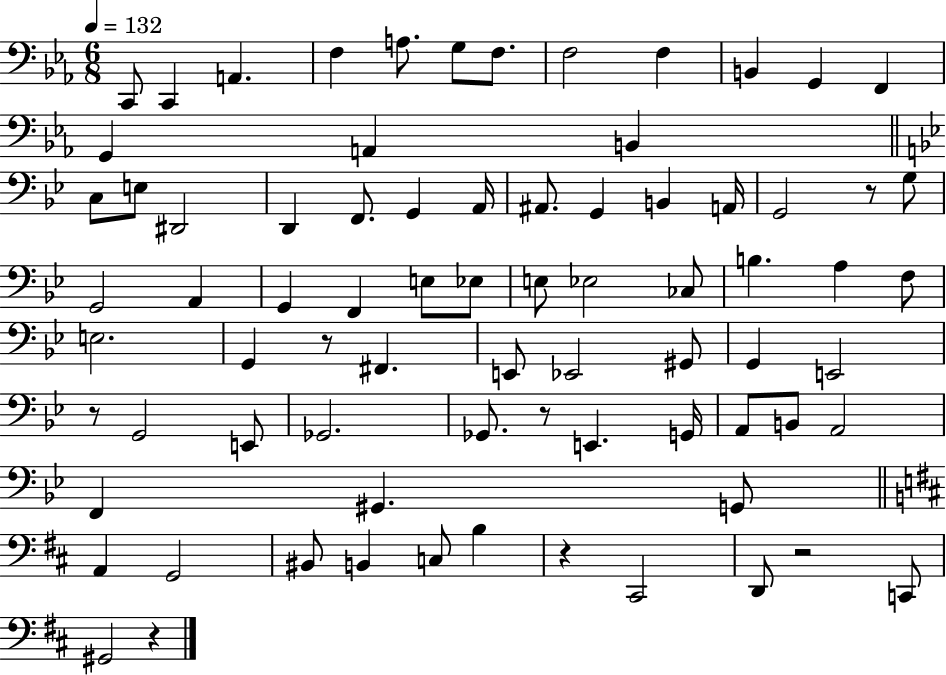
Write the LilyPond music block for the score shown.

{
  \clef bass
  \numericTimeSignature
  \time 6/8
  \key ees \major
  \tempo 4 = 132
  c,8 c,4 a,4. | f4 a8. g8 f8. | f2 f4 | b,4 g,4 f,4 | \break g,4 a,4 b,4 | \bar "||" \break \key g \minor c8 e8 dis,2 | d,4 f,8. g,4 a,16 | ais,8. g,4 b,4 a,16 | g,2 r8 g8 | \break g,2 a,4 | g,4 f,4 e8 ees8 | e8 ees2 ces8 | b4. a4 f8 | \break e2. | g,4 r8 fis,4. | e,8 ees,2 gis,8 | g,4 e,2 | \break r8 g,2 e,8 | ges,2. | ges,8. r8 e,4. g,16 | a,8 b,8 a,2 | \break f,4 gis,4. g,8 | \bar "||" \break \key d \major a,4 g,2 | bis,8 b,4 c8 b4 | r4 cis,2 | d,8 r2 c,8 | \break gis,2 r4 | \bar "|."
}